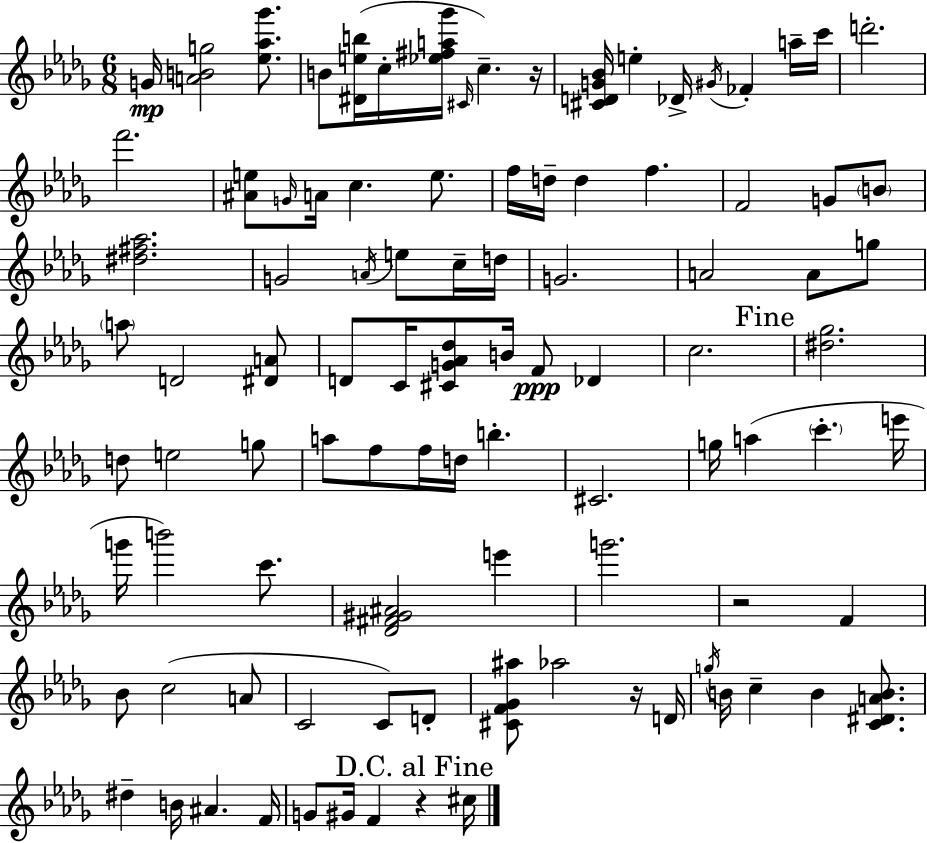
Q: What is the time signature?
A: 6/8